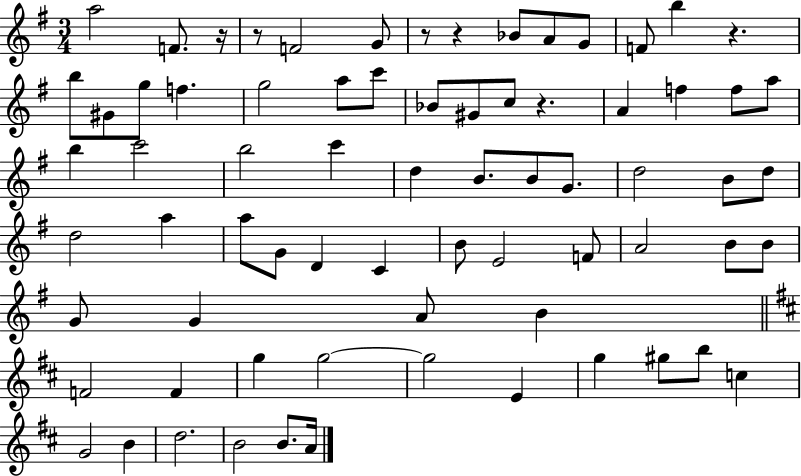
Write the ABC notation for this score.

X:1
T:
M:3/4
L:1/8
K:G
a4 =F3/2 z/2 | z =F4 G | z z2 _B A G | =F b2 z3 |
b ^G =g =f3 | g4 a c' | _B ^G c z3 | A2 =f2 =f a |
b2 c'4 | b4 c'2 | d2 B3/2 B G3/2 | d4 B d |
d4 a2 | a G D2 C2 | B E4 =F | A4 B B |
G G2 A B2 ||
K:Bm
=F4 =F2 | g2 g4- | g4 E2 | g2 ^g b =c2 |
G4 B2 | d6 | B4 B3/2 A/2 |]